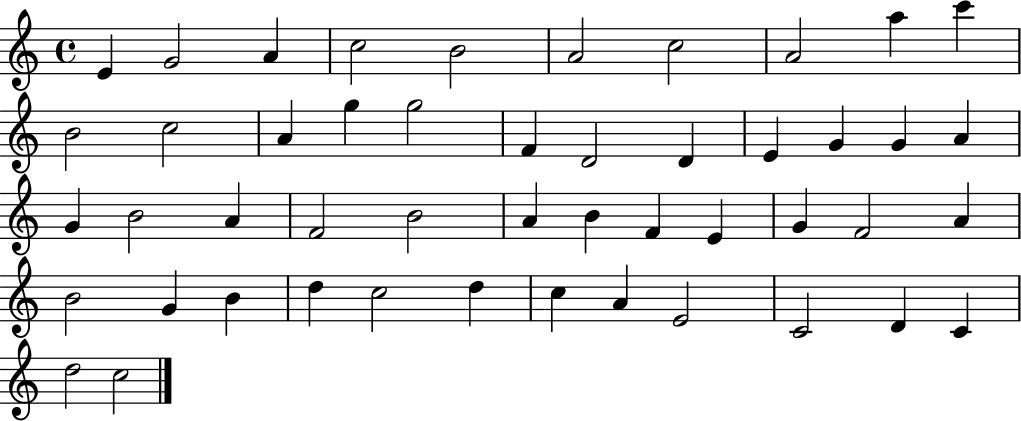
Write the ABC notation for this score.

X:1
T:
M:C
L:1/8
K:C
E2 G4 A2 | c4 B4 | A4 c4 | A4 a2 c'2 |
B4 c4 | A2 g2 g4 | F2 D4 D2 | E2 G2 G2 A2 |
G2 B4 A2 | F4 B4 | A2 B2 F2 E2 | G2 F4 A2 |
B4 G2 B2 | d2 c4 d2 | c2 A2 E4 | C4 D2 C2 |
d4 c4 |]